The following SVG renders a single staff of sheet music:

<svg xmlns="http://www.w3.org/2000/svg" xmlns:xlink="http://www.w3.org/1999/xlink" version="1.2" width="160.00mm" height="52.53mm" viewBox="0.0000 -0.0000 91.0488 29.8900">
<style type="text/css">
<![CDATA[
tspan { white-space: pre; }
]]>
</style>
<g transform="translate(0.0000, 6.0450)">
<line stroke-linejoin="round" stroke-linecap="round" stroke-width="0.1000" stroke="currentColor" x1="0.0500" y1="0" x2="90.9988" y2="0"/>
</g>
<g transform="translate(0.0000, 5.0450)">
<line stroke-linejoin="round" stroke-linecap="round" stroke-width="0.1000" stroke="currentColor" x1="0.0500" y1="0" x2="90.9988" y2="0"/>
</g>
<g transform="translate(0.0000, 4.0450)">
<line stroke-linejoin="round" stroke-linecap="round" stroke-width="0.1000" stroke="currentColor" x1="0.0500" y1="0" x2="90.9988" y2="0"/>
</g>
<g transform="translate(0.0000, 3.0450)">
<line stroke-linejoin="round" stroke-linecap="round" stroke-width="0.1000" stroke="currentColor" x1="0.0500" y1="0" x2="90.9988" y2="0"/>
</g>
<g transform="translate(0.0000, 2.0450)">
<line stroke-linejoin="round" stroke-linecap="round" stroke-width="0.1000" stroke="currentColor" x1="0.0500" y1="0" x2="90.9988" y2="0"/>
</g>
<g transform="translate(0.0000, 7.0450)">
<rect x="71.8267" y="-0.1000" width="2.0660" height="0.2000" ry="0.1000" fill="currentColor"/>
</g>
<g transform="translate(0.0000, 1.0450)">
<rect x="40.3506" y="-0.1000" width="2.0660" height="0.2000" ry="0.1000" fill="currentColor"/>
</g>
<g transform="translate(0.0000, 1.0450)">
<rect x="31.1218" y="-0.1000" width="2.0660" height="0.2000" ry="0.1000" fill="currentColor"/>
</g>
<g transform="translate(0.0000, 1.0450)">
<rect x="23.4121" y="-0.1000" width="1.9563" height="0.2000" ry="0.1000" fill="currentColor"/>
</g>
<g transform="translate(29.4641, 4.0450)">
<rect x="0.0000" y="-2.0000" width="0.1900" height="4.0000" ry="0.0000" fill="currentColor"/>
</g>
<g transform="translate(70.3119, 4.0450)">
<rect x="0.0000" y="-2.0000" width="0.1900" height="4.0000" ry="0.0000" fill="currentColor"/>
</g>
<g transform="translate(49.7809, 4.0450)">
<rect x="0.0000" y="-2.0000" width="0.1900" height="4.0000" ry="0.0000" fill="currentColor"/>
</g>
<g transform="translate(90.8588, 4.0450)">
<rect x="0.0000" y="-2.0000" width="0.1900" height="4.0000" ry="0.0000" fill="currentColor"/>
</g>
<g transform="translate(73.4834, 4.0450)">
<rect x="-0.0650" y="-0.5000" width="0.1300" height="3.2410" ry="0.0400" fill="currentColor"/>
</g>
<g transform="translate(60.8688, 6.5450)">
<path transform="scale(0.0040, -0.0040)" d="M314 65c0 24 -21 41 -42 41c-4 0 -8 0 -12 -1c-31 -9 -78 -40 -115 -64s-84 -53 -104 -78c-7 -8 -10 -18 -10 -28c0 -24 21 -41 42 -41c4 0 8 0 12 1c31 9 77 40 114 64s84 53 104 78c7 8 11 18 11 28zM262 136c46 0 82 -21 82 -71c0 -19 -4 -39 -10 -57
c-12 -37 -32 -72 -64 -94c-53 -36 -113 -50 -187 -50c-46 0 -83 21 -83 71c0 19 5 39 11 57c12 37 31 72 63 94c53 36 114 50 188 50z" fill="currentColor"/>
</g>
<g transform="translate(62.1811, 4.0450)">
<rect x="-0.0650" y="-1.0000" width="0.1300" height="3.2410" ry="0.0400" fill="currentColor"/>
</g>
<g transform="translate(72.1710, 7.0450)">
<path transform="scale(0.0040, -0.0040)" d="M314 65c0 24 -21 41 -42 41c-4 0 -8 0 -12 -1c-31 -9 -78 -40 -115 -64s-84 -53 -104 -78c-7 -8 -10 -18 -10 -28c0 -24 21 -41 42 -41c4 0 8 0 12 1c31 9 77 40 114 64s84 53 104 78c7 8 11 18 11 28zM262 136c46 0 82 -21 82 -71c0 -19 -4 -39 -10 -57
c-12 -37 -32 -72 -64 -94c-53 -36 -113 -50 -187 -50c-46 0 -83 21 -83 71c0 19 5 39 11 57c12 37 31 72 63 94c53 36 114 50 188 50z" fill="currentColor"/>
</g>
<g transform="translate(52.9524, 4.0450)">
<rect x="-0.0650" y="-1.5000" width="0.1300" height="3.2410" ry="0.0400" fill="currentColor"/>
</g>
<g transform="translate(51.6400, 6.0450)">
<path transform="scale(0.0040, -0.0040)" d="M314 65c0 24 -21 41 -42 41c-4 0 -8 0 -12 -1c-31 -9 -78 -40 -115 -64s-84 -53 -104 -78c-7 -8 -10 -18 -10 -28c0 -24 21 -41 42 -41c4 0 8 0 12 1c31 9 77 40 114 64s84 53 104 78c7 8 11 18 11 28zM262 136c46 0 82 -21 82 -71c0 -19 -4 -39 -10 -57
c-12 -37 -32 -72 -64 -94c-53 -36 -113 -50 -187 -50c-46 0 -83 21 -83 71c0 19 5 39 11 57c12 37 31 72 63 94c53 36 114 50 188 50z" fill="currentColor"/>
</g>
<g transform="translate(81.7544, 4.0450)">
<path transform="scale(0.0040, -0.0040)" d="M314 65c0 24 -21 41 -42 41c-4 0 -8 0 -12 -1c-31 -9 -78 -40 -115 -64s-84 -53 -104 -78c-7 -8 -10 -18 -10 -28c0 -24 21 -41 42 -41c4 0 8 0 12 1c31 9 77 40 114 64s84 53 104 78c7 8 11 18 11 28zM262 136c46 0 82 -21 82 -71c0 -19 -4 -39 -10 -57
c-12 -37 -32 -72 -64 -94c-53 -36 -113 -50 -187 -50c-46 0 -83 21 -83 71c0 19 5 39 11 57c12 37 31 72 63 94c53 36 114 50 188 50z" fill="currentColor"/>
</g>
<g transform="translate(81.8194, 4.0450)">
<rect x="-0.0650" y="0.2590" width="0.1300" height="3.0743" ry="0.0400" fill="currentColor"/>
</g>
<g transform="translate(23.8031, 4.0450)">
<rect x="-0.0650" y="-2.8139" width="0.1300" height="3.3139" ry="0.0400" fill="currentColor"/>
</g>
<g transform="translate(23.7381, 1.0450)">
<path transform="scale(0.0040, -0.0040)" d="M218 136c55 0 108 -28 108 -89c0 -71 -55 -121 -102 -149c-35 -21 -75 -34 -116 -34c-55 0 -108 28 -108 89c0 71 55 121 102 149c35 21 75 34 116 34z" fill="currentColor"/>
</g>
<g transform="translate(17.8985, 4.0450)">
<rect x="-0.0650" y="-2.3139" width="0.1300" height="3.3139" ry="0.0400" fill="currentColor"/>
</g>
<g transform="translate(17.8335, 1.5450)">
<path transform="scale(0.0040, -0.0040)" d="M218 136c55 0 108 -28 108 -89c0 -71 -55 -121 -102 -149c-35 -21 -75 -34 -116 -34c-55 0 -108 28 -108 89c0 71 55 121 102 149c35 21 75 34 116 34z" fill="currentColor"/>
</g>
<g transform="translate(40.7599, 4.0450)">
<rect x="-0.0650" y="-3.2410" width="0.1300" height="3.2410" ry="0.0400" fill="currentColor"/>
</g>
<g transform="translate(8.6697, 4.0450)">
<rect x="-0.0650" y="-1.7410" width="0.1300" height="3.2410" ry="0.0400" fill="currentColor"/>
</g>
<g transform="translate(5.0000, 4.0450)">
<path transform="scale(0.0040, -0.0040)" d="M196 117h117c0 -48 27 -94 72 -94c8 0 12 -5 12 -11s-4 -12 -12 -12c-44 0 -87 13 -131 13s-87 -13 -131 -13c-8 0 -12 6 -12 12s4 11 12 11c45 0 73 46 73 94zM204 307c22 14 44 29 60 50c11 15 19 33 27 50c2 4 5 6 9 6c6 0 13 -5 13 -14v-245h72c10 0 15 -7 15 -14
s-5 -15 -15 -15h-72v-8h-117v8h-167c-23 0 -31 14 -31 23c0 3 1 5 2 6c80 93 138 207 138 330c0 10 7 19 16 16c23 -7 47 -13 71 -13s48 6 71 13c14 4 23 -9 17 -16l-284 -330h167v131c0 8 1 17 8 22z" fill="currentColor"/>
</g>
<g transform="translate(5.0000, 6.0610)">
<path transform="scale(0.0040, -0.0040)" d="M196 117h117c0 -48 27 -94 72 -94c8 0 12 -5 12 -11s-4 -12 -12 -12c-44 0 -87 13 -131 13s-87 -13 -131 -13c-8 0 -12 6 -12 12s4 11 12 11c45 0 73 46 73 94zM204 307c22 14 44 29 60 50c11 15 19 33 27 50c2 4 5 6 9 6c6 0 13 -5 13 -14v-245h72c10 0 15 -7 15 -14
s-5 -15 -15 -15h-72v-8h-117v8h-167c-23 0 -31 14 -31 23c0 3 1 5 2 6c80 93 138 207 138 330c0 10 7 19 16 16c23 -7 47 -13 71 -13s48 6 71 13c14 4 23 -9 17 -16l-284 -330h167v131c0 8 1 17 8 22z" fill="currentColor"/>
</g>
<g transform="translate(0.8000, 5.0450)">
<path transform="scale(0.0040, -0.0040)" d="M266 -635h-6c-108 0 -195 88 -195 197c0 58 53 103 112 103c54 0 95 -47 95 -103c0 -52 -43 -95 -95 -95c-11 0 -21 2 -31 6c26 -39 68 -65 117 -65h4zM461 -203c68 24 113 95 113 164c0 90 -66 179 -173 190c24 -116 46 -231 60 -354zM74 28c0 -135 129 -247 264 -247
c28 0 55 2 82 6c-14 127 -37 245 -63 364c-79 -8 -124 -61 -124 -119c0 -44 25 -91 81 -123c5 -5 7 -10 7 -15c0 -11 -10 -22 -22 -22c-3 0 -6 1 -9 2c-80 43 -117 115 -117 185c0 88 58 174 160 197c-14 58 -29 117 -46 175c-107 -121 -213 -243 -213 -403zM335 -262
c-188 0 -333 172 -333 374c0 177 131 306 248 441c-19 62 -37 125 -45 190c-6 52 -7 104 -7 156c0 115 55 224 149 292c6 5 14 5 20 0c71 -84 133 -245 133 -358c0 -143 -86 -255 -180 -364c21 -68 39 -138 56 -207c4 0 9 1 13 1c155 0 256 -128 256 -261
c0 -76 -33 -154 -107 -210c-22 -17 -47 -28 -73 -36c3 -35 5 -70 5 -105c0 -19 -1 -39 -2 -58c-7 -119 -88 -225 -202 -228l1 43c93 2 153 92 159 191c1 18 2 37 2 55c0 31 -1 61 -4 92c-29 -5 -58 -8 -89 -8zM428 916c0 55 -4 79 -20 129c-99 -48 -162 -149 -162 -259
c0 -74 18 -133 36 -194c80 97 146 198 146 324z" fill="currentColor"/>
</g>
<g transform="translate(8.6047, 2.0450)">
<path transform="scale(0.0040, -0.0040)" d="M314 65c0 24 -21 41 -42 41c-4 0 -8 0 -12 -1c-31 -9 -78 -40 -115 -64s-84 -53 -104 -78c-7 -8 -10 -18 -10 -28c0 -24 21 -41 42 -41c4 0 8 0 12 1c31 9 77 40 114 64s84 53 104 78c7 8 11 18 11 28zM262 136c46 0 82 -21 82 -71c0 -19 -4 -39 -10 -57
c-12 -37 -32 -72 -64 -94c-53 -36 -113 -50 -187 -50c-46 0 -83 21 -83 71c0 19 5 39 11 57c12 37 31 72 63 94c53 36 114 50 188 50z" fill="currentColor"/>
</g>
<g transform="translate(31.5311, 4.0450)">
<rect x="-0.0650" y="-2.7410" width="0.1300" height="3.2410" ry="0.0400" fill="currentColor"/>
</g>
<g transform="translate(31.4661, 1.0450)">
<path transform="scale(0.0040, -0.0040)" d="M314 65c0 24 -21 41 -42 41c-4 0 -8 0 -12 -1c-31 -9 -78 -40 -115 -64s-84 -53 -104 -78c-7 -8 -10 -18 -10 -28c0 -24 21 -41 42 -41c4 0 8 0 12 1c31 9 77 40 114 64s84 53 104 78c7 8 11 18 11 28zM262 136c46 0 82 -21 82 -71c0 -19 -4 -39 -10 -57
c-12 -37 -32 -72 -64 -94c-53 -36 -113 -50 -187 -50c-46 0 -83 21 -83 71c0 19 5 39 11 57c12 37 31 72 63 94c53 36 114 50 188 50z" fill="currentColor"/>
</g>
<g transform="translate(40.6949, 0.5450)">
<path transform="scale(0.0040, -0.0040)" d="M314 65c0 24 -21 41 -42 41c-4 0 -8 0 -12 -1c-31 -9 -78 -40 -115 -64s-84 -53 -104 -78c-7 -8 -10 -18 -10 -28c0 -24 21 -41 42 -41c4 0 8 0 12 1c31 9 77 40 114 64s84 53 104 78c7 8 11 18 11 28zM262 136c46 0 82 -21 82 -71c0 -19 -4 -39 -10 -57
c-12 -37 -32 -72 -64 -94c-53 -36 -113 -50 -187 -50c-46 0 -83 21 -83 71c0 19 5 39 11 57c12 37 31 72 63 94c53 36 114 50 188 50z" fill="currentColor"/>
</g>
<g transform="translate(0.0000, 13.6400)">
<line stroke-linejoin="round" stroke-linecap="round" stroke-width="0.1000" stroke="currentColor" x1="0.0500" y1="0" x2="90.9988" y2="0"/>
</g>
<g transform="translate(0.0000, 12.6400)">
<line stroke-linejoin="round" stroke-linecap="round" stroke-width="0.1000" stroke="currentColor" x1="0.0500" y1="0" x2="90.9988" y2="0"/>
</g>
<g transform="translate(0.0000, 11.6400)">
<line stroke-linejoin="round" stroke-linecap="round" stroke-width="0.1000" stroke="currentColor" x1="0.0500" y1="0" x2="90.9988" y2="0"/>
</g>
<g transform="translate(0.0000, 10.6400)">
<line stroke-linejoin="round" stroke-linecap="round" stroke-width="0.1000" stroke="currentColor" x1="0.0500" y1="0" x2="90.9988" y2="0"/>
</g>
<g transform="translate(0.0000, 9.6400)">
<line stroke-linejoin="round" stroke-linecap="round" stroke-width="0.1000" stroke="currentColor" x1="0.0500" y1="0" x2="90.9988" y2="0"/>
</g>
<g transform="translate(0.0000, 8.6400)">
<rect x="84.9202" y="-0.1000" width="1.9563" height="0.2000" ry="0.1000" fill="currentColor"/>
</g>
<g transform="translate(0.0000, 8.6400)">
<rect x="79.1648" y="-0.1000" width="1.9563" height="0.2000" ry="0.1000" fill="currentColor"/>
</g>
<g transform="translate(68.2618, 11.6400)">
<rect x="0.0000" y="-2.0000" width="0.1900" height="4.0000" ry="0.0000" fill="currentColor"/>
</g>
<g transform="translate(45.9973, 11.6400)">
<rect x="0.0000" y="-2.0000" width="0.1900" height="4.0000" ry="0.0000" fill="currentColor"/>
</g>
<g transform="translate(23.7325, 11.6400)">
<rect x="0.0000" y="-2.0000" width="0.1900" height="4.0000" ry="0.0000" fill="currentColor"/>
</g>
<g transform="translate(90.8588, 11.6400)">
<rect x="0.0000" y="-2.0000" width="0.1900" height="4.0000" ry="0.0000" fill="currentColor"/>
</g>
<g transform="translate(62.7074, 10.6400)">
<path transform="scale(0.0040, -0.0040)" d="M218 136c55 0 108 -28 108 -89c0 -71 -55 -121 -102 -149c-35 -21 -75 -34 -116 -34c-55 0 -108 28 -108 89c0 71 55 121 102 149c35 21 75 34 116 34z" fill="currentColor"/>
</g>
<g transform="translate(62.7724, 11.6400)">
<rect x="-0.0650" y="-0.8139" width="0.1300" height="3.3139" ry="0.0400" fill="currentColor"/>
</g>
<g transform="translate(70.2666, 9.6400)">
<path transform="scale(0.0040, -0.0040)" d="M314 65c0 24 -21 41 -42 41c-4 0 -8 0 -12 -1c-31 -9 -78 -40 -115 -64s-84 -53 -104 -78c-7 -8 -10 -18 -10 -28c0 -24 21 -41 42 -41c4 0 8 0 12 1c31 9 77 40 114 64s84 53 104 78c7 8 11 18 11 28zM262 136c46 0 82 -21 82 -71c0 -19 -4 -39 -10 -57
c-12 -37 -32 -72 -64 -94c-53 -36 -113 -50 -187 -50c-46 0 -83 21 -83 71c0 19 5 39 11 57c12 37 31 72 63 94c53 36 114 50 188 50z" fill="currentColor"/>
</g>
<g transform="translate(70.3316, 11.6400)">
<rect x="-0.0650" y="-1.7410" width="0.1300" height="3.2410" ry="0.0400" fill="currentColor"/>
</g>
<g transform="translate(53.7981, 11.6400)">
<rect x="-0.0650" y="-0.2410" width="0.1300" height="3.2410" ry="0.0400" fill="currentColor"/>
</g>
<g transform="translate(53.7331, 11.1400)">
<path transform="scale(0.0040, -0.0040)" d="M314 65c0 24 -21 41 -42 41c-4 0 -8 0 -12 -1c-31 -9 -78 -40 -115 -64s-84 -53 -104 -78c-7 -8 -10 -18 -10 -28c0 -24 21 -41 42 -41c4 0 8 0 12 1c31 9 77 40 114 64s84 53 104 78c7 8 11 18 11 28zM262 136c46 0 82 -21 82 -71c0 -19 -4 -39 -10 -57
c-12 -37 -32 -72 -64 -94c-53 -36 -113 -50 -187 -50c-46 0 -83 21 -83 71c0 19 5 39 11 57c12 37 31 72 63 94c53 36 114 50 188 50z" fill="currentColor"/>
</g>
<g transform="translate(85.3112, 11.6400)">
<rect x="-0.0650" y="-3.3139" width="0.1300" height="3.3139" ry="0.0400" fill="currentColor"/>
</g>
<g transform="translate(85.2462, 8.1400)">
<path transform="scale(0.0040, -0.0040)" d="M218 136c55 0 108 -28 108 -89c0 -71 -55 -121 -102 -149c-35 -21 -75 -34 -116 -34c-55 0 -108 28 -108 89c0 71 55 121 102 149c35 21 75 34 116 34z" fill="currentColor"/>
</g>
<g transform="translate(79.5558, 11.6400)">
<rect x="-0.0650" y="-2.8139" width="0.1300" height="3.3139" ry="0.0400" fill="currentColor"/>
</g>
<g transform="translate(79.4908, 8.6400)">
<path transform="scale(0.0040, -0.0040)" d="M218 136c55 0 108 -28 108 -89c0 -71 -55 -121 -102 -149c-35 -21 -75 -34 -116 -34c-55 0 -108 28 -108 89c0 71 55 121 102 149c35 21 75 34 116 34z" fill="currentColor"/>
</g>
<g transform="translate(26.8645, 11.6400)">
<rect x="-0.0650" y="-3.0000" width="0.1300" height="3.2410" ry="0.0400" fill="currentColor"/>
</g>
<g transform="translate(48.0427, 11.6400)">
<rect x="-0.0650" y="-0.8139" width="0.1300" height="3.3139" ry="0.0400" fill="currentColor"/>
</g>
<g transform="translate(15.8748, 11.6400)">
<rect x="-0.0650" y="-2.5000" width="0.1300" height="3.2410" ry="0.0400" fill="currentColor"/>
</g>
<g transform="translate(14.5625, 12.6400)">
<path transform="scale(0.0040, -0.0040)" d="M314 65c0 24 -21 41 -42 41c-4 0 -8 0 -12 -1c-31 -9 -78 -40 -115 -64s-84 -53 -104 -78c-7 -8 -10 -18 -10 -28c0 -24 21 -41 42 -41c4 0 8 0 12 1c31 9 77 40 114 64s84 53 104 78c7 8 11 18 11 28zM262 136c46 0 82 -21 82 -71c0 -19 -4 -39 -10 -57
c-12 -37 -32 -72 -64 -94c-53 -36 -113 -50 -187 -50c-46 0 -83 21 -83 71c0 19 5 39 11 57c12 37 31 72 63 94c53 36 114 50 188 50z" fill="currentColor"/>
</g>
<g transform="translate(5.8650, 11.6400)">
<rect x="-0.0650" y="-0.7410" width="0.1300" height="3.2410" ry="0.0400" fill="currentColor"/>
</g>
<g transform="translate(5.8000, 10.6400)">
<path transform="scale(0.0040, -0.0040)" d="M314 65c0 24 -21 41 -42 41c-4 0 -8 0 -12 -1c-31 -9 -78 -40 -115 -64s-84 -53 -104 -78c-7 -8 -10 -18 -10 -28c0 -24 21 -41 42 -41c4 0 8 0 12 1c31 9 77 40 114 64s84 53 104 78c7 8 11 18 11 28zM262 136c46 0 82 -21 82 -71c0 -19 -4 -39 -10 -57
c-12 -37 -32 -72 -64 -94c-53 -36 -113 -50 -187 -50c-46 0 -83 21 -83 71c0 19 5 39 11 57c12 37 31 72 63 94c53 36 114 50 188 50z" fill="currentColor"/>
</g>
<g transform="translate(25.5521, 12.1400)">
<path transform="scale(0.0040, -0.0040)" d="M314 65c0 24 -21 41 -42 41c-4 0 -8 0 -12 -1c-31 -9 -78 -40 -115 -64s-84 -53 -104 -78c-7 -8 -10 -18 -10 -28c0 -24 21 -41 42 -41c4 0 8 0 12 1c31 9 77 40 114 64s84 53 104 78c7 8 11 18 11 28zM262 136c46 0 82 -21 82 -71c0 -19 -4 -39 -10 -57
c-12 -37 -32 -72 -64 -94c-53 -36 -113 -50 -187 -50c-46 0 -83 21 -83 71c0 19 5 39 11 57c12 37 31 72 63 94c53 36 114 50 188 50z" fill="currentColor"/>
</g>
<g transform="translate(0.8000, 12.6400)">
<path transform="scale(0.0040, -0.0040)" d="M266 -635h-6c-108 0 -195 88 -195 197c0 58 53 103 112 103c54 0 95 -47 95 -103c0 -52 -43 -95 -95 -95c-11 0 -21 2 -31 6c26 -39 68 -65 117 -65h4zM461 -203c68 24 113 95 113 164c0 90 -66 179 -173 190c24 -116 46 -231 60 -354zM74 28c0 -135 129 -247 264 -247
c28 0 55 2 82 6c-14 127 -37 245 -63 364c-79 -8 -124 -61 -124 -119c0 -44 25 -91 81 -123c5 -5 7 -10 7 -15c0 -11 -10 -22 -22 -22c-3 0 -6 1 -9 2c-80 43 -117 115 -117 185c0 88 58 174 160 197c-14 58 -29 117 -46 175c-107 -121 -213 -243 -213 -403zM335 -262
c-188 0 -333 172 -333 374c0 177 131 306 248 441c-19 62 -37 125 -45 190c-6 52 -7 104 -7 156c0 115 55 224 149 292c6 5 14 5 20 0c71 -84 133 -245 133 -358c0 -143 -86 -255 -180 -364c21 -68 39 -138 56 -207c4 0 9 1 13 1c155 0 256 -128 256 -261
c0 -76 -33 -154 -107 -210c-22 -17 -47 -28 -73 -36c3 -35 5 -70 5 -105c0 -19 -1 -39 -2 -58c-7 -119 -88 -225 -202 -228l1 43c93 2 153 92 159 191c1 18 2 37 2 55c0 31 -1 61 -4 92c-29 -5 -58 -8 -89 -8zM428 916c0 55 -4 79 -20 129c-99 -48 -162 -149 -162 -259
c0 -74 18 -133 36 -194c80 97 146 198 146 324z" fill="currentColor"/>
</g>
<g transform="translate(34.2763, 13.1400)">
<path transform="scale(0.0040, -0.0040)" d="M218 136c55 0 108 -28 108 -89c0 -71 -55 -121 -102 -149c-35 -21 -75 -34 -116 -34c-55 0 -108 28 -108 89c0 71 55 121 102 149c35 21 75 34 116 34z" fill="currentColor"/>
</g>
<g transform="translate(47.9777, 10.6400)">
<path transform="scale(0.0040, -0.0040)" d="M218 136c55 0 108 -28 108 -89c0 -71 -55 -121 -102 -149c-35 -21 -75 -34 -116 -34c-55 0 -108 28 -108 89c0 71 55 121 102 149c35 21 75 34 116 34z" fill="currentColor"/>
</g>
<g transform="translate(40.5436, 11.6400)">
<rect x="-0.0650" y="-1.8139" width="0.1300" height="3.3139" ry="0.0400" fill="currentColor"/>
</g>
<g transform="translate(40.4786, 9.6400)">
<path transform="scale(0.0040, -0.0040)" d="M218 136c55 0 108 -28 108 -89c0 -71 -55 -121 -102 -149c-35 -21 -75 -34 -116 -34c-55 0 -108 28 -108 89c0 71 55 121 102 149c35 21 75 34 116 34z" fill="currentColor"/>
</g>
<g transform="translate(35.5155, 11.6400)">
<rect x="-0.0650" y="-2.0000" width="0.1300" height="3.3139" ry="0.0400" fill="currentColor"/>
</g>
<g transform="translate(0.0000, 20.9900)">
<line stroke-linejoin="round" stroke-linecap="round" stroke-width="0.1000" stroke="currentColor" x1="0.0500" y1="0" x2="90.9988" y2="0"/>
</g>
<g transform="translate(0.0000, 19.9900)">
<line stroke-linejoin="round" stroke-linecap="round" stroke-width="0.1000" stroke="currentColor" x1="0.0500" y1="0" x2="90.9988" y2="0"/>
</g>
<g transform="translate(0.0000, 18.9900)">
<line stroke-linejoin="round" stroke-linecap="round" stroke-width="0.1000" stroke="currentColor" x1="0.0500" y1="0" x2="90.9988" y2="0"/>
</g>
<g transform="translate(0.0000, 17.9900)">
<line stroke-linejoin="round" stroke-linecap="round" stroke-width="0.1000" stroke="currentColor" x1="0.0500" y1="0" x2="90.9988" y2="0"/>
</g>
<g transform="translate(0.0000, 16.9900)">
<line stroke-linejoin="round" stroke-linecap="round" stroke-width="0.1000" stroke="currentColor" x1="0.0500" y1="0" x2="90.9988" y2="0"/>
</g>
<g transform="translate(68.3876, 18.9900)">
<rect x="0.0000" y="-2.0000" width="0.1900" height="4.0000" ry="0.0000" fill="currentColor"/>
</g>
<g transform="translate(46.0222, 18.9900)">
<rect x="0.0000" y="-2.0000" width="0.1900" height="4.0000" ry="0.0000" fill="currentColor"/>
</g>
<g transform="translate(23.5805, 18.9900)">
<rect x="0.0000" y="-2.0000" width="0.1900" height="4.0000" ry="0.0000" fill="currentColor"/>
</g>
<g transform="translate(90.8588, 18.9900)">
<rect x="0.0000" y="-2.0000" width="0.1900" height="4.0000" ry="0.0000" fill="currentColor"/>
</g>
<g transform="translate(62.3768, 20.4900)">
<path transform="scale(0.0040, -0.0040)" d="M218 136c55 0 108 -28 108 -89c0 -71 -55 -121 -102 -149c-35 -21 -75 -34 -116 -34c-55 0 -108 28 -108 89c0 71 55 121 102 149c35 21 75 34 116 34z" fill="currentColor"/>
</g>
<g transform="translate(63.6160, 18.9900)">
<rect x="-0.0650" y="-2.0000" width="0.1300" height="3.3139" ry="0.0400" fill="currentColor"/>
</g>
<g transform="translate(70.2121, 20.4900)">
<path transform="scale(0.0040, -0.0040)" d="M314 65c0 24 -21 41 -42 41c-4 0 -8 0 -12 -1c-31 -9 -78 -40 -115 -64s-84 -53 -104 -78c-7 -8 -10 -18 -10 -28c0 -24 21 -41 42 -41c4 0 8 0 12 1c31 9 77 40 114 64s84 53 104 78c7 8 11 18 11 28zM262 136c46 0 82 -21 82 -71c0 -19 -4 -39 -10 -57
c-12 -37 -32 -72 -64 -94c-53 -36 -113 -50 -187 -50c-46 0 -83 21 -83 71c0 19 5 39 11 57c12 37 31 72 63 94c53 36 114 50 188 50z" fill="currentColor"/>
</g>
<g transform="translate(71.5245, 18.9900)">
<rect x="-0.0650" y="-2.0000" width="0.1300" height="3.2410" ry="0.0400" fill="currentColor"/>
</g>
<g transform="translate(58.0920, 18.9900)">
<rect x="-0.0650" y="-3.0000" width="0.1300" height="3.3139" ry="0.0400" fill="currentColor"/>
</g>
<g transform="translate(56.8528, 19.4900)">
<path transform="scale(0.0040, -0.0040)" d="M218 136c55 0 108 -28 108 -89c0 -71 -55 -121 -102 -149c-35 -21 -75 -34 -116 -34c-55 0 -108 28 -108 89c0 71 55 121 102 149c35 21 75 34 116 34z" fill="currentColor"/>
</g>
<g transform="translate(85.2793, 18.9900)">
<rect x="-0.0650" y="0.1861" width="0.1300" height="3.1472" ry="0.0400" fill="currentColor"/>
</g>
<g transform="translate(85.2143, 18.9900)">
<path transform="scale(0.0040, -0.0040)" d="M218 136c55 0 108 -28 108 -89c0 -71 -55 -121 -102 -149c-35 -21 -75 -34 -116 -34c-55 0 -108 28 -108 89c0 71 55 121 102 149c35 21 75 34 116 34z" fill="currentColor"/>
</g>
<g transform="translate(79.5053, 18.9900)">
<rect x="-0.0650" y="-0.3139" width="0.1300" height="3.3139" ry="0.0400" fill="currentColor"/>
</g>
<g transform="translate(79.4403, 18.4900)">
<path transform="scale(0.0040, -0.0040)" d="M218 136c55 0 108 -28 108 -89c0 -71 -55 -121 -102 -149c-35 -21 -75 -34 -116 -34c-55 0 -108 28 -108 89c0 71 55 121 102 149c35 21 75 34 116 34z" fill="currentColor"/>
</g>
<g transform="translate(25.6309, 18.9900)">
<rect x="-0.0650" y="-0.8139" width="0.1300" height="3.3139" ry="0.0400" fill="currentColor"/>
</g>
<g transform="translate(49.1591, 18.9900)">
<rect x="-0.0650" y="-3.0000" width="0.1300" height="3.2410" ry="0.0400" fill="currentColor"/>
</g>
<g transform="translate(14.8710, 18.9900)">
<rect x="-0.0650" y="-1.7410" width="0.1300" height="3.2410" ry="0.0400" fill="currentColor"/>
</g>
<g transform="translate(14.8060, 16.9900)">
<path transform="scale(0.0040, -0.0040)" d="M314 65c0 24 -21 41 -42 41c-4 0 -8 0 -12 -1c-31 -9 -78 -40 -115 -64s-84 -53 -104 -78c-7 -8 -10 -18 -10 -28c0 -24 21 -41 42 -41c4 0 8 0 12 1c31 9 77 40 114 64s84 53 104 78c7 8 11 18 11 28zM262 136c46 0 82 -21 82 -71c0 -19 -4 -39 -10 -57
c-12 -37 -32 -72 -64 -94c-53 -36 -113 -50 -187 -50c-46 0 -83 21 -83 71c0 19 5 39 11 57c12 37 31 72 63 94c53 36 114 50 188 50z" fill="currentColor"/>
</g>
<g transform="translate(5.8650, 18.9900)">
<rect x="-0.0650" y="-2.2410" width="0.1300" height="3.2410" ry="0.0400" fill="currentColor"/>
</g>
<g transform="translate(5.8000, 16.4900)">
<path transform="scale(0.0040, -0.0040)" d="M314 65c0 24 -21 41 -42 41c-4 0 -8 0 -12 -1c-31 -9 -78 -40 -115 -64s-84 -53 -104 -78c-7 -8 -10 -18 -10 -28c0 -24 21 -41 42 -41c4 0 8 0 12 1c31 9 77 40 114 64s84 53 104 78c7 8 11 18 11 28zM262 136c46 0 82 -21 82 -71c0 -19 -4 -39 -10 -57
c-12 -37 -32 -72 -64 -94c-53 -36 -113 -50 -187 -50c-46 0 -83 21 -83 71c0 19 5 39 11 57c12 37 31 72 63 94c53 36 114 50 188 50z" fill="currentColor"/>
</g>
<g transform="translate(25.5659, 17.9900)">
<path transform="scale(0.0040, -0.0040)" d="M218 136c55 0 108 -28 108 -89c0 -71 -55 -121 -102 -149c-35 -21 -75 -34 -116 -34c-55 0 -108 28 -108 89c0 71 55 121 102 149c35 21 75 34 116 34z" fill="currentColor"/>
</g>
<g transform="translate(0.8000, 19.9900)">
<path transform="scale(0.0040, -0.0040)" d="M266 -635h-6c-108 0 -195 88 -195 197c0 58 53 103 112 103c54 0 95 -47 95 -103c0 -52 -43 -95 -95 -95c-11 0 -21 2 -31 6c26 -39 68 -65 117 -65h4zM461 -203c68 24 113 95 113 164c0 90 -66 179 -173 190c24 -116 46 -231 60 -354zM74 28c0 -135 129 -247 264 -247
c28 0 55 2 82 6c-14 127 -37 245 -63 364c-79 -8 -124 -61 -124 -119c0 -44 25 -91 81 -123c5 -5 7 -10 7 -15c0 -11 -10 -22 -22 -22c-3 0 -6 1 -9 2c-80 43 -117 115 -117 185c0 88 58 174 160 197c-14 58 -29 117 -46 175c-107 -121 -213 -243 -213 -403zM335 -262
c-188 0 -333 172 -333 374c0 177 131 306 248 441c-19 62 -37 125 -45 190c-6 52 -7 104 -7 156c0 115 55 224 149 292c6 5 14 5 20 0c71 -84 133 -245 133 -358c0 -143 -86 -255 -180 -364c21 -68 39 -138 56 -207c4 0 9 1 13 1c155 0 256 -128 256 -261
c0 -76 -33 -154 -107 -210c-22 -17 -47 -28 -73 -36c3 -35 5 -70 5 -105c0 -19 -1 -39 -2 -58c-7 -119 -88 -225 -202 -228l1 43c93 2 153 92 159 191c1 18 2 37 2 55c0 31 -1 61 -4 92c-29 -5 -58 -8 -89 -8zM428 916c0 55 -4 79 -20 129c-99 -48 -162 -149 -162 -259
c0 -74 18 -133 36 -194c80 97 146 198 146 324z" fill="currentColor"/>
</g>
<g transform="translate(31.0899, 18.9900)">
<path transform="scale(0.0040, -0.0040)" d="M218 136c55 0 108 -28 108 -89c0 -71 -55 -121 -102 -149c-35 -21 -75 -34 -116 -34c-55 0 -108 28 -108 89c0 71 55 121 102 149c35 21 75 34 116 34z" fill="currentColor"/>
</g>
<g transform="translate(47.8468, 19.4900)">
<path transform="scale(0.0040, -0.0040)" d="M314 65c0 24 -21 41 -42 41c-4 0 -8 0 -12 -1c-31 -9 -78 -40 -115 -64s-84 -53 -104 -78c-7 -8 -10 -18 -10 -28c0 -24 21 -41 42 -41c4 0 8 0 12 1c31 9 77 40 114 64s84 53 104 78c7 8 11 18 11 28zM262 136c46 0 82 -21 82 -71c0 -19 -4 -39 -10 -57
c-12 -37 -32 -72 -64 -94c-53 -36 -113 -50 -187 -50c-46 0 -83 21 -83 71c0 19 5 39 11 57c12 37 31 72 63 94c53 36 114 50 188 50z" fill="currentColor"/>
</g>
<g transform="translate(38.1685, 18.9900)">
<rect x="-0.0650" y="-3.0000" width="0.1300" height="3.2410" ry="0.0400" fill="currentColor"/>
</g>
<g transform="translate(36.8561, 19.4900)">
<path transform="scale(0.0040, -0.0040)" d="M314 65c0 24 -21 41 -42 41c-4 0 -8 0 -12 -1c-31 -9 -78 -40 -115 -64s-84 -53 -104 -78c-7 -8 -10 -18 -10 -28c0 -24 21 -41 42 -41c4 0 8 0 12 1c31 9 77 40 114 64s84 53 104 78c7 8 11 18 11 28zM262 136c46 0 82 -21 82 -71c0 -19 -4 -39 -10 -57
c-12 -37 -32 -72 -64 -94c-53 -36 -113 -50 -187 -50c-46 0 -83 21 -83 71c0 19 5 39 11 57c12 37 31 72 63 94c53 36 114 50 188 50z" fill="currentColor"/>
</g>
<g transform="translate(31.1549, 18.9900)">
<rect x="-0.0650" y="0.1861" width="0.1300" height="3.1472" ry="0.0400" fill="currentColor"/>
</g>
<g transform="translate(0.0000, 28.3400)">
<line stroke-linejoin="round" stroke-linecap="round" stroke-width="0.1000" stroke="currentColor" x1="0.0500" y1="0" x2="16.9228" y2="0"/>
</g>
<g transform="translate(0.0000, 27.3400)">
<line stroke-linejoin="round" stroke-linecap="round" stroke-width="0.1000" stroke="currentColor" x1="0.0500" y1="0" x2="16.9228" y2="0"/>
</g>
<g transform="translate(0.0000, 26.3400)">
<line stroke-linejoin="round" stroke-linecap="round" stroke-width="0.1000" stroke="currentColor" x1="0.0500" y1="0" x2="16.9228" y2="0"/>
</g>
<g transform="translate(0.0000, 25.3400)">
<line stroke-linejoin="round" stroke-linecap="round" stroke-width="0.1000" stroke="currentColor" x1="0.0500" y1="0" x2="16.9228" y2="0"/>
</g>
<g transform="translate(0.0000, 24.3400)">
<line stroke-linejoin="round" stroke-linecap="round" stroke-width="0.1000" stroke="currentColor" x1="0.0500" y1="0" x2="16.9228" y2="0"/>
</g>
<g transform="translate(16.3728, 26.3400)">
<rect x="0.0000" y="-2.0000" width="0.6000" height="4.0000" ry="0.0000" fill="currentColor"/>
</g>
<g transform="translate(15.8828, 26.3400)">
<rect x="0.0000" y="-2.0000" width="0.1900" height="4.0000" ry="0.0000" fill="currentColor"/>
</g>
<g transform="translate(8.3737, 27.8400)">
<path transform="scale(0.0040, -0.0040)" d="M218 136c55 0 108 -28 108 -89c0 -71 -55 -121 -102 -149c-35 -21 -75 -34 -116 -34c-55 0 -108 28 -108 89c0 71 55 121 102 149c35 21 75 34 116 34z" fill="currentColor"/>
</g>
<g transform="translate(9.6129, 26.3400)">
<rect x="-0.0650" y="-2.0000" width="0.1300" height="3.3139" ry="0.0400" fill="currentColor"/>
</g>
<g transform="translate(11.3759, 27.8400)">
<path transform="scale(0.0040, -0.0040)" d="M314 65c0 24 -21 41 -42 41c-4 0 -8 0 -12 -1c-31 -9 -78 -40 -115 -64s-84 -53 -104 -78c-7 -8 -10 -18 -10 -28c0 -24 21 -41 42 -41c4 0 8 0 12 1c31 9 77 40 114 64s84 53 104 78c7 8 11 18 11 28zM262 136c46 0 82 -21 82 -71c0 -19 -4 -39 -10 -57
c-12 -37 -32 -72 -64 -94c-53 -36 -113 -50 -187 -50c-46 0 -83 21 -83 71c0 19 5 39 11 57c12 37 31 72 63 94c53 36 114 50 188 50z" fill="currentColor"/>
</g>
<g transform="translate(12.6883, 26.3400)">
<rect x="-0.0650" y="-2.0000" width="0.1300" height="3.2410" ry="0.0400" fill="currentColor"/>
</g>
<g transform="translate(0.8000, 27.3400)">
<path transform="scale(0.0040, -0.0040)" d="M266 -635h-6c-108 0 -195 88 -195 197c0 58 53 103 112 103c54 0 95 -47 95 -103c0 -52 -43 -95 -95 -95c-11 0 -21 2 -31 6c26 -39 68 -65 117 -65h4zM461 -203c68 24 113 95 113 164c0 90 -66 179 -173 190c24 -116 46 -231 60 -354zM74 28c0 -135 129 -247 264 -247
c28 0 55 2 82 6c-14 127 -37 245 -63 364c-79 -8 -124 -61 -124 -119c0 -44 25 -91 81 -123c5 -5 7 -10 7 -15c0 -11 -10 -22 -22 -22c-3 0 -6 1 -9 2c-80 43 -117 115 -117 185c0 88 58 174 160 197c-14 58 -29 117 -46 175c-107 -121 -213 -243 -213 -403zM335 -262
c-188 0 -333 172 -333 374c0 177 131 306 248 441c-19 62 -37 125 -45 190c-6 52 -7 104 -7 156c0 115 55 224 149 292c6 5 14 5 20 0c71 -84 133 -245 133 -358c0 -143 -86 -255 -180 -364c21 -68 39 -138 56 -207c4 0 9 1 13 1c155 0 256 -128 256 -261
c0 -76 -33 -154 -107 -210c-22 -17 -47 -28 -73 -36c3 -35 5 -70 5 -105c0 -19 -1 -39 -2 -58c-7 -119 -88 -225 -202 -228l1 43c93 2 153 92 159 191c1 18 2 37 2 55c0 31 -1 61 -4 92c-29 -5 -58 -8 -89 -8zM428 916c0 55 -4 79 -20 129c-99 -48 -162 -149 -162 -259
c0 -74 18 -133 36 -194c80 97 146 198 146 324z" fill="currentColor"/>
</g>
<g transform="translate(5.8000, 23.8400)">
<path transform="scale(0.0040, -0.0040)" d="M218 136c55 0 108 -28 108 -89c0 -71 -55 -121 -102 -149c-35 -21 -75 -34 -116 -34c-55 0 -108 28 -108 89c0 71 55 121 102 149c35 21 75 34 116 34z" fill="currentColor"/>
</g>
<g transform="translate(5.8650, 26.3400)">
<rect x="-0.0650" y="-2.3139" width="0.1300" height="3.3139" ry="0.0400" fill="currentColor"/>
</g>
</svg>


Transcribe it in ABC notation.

X:1
T:
M:4/4
L:1/8
K:C
f4 g2 a2 | a4 b4 | E4 D4 | C4 B4 |
d4 G4 | A4 F2 f2 | d2 c4 d2 | f4 a2 b2 |
g4 f4 | d2 B2 A4 | A4 A2 F2 | F4 c2 B2 |
g2 F2 F4 |]